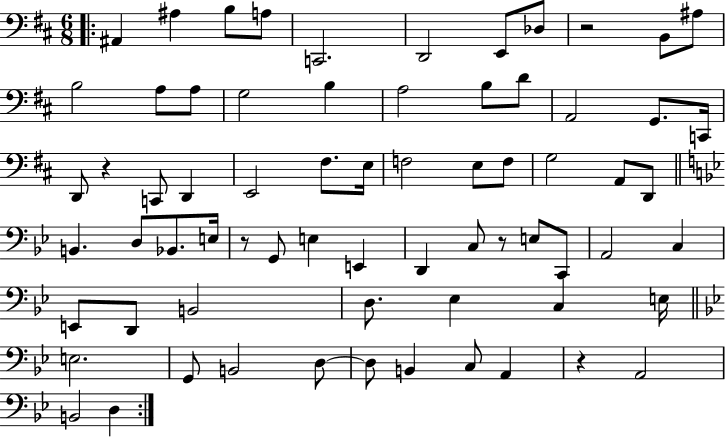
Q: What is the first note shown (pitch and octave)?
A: A#2